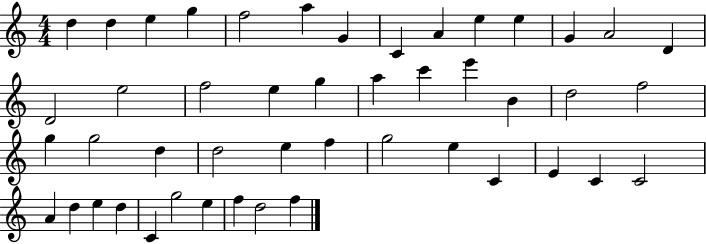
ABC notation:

X:1
T:
M:4/4
L:1/8
K:C
d2 d2 e2 g2 | f4 a2 G2 | C2 A2 e2 e2 | G2 A4 D2 |
D4 e4 | f4 e2 g2 | a2 c'2 e'2 B2 | d4 f4 |
g2 g4 d2 | d4 e2 f2 | g4 e2 C2 | E2 C2 C4 |
A2 d2 e2 d2 | C2 g4 e2 | f2 d4 f2 |]